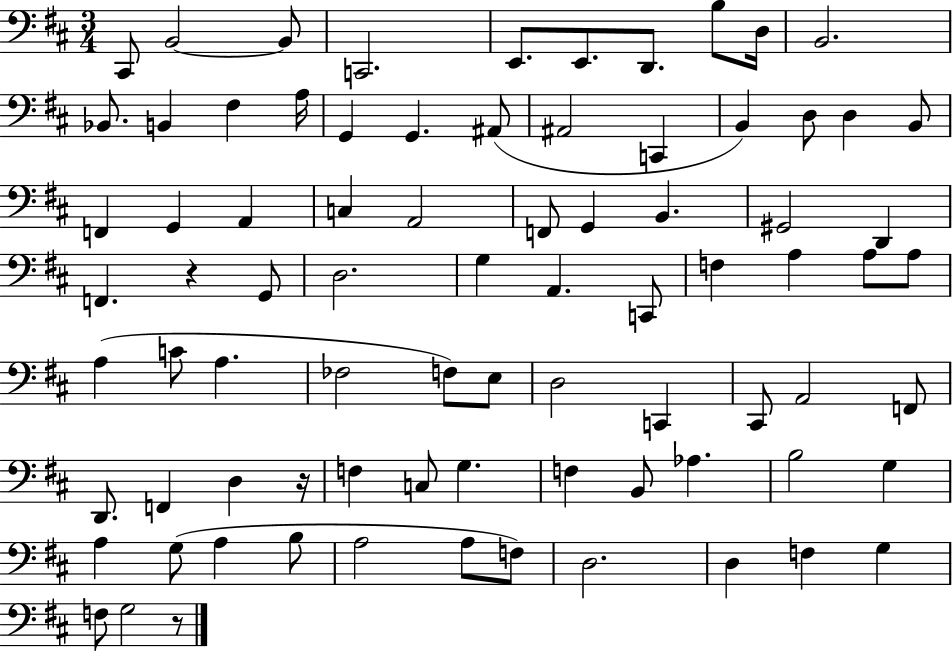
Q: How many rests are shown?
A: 3